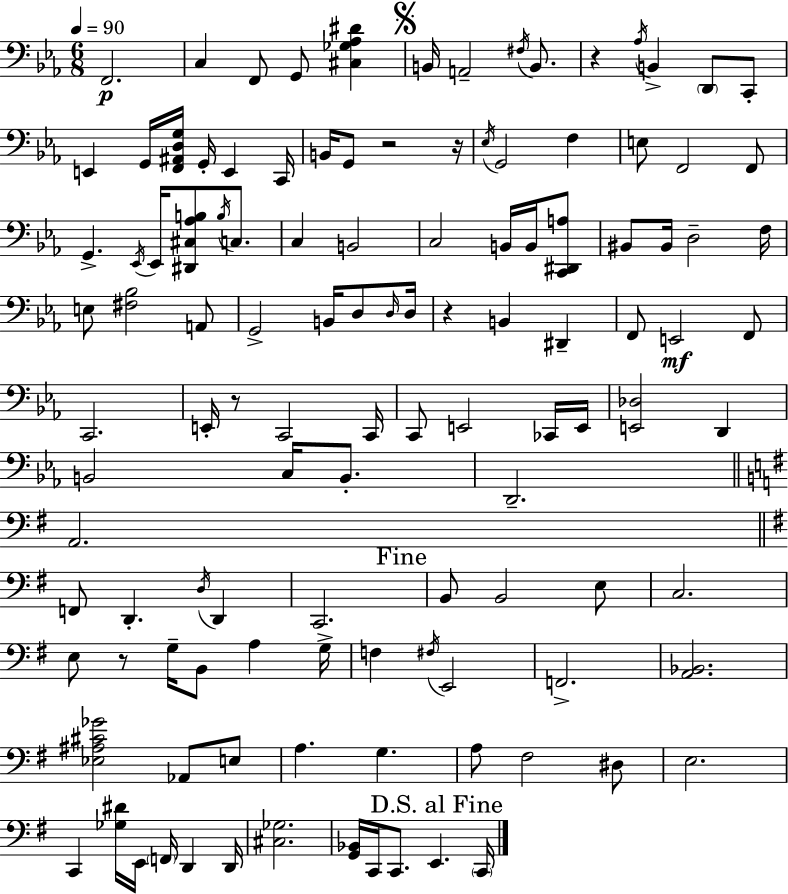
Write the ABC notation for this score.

X:1
T:
M:6/8
L:1/8
Q:1/4=90
K:Cm clef=bass
!p!F,,6 | C,2 F,, G,, [^C,_G,A,^D]2 !segno!| =B,,/2 !tenuto!=A,,4 {/^F,/2} =B,,3/2 | z2 {/A,/2} !accent!=B,,2 D,, .C,, |
=E,,2 G,,/2 [F,,^A,,D,G,]/2 .G,,/2 =E,,2 C,,/2 | =B,,/2 G,, z4 z/2 | {/E,/2} G,,4 F,2 | =E, F,,4 F,, |
!accent!G,,3 {/E,,/2} E,,/2 [^D,,^C,A,=B,] {/=B,/2} =C,3/2 | C,2 =B,,4 | C,4 =B,,/2 =B,,/2 [C,,^D,,=A,] | ^B,, ^B,,/2 !tenuto!D,4 F,/2 |
=E, [^F,B,]4 =A,, | !accent!G,,4 =B,,/2 D, {D,/2} D,/2 | z2 =B,,2 !tenuto!^D,,2 | F,, !mf!=E,,4 F,, |
C,,6 | .=E,,/2 z C,,4 C,,/2 | C,, =E,,4 _C,,/2 =E,,/2 | [=E,,_D,]4 =D,,2 |
=B,,4 C,/2 .=B,,3/2 | !tenuto!D,,6 ||
K:Em clef=bass
A,,6 ||
K:Em clef=bass
=F,, .D,,3 {/D,/2} D,,2 | C,,6 "^Fine"| B,, B,,4 E, | C,6 |
E, z !tenuto!G,/2 B,, A,2 !accent!G,/2 | =F,2 {/^F,/2} E,,4 | !accent!=F,,6 | [A,,_B,,]6 |
[_E,^A,^C_G]4 _A,, =E, | A,3 G,3 | A, F,4 ^D, | E,6 |
C,,2 [_G,^D]/2 E,,/2 =F,,/2 =D,,2 =D,,/2 | [^C,_G,]6 | [G,,_B,,]/2 C,,/2 C,,3/2 E,,3 C,,/2 "^D.S. al Fine"|]